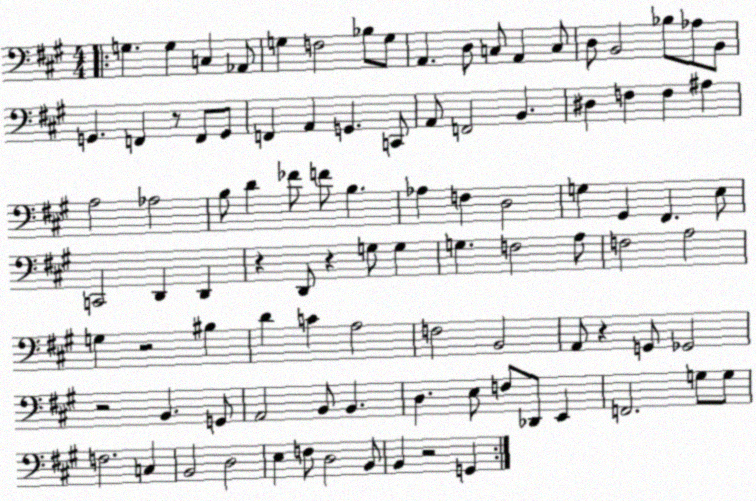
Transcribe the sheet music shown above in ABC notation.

X:1
T:
M:4/4
L:1/8
K:A clef=bass
|: =G,3 =G,2 =C,2 _A,, | =G,2 =F,4 _B, =G, | A,,3 D, =C, A,,2 =C, | D, B,,4 _B, _A, =B,, |
=G,,3 =F,,2 z =F,, =G,, | =F,,2 A,,2 =G,,3 =C,, | A,, =F,,4 B,,3 | ^D,2 =F,2 =F,2 ^A,2 |
A,4 _A,4 | B, D2 _F =F B,3 | _A,2 =F,2 D,4 | =G,2 ^G,,2 F,,3 E, |
=C,,4 D,,2 D,,2 | z2 D,, z2 =G, =G,2 | =G,3 =F,4 A, | =F,4 A,4 |
=G,2 z4 ^B,2 | D2 =C2 A,4 | =F,4 B,,4 | A,, z2 =G,, _G,,4 |
z4 B,,3 =G,, | A,,4 B,, B,,3 | D,3 E, =F, _D,, E,,2 | =F,,6 =G, =G, |
=F,6 =C,2 | B,,4 D,4 | E,2 =F, D,4 B,, | B,,2 z4 =G,,2 :|